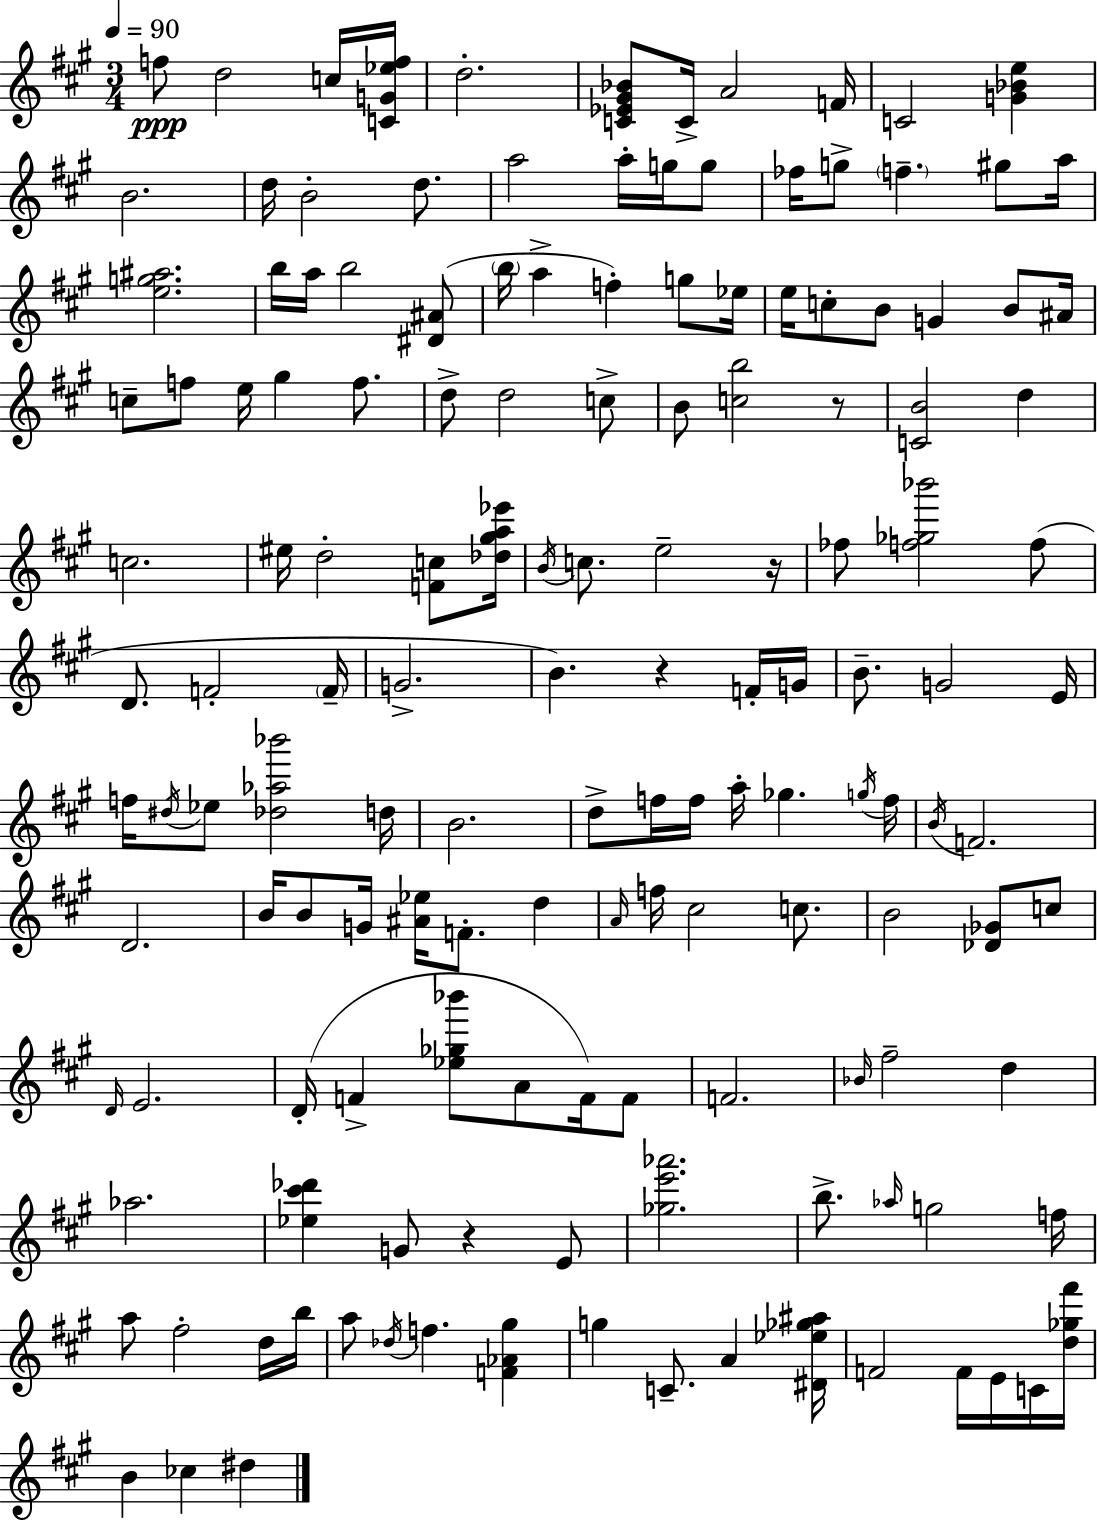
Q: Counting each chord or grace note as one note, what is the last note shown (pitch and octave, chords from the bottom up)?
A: D#5